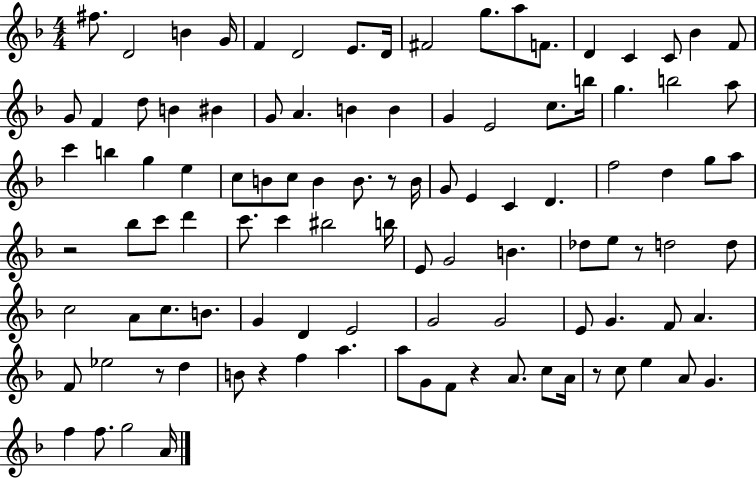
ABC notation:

X:1
T:
M:4/4
L:1/8
K:F
^f3/2 D4 =B2 G/2 | F2 D4 E3/2 D/2 | ^F4 g3/2 a =F3/2 | D2 C2 C B2 F |
G F2 d =B2 ^B2 | G A3 =B2 =B2 | G2 E4 c3/2 =b/2 | g3 =b4 a |
c'2 =b2 g2 e2 | c =B c =B2 =B3/2 z =B/2 | G E2 C2 D3 | f4 d2 g a |
z4 b c' d'2 | c'3/2 c'2 ^b4 =b/2 | E G4 =B3 | _d e z =d4 =d |
c4 A c3/2 =B3/2 | G2 D2 E4 | G4 G4 | E G3 F A3 |
F _e4 z d2 | =B z2 f2 a3 | a G F z2 A3/2 c A/2 | z c e2 A G3 |
f2 f3/2 g4 A/2 |]